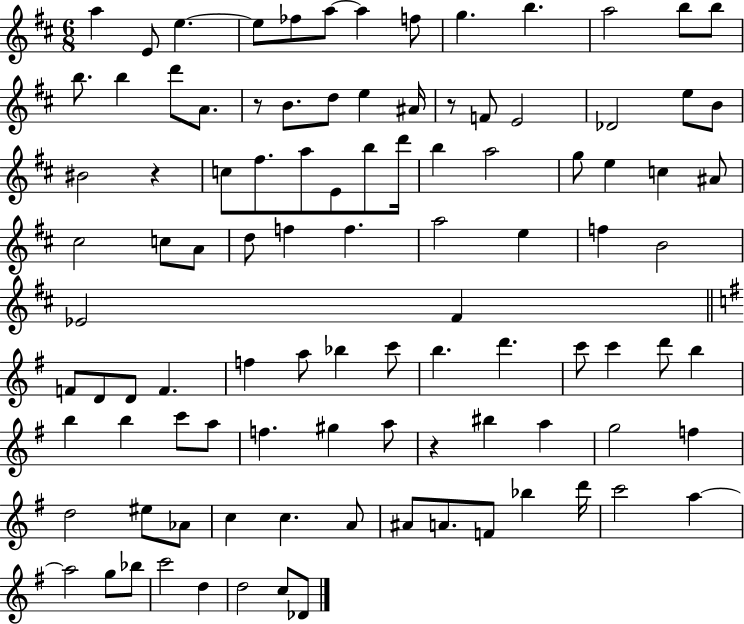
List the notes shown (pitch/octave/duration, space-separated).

A5/q E4/e E5/q. E5/e Fb5/e A5/e A5/q F5/e G5/q. B5/q. A5/h B5/e B5/e B5/e. B5/q D6/e A4/e. R/e B4/e. D5/e E5/q A#4/s R/e F4/e E4/h Db4/h E5/e B4/e B#4/h R/q C5/e F#5/e. A5/e E4/e B5/e D6/s B5/q A5/h G5/e E5/q C5/q A#4/e C#5/h C5/e A4/e D5/e F5/q F5/q. A5/h E5/q F5/q B4/h Eb4/h F#4/q F4/e D4/e D4/e F4/q. F5/q A5/e Bb5/q C6/e B5/q. D6/q. C6/e C6/q D6/e B5/q B5/q B5/q C6/e A5/e F5/q. G#5/q A5/e R/q B#5/q A5/q G5/h F5/q D5/h E#5/e Ab4/e C5/q C5/q. A4/e A#4/e A4/e. F4/e Bb5/q D6/s C6/h A5/q A5/h G5/e Bb5/e C6/h D5/q D5/h C5/e Db4/e